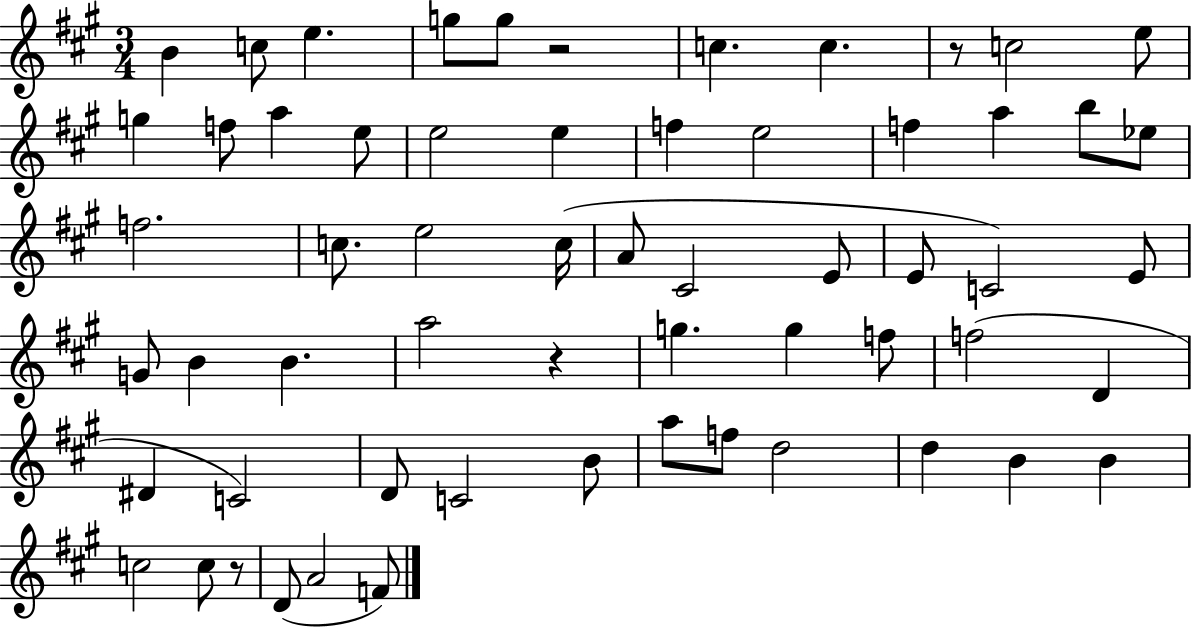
X:1
T:
M:3/4
L:1/8
K:A
B2 =c e3 | =g =g z4 | =c3 =c3 | z =c4 e |
=g2 =f a2 e | e4 e2 | =f2 e4 | =f2 a2 b _e |
=f6 | =c3/2 e4 (=c/2 | A C4 E | E =C4) E |
=G B2 B3 | a4 z2 | =g3 =g2 =f | (=f4 D2 |
^D2 =C4) | D =C4 B | a =f d4 | d2 B2 B2 |
=c4 =c z | (D A4 =F) |]